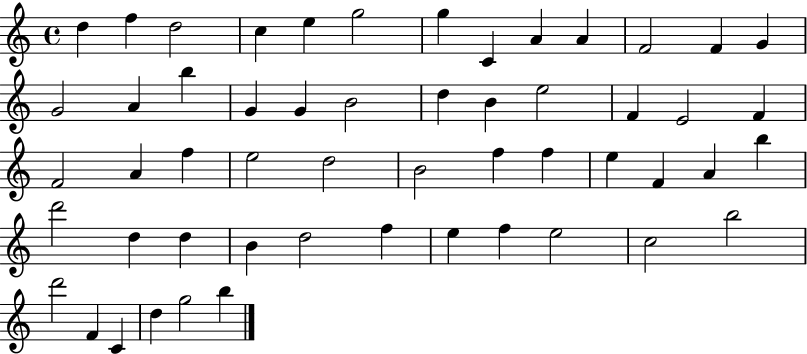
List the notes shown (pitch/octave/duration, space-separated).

D5/q F5/q D5/h C5/q E5/q G5/h G5/q C4/q A4/q A4/q F4/h F4/q G4/q G4/h A4/q B5/q G4/q G4/q B4/h D5/q B4/q E5/h F4/q E4/h F4/q F4/h A4/q F5/q E5/h D5/h B4/h F5/q F5/q E5/q F4/q A4/q B5/q D6/h D5/q D5/q B4/q D5/h F5/q E5/q F5/q E5/h C5/h B5/h D6/h F4/q C4/q D5/q G5/h B5/q